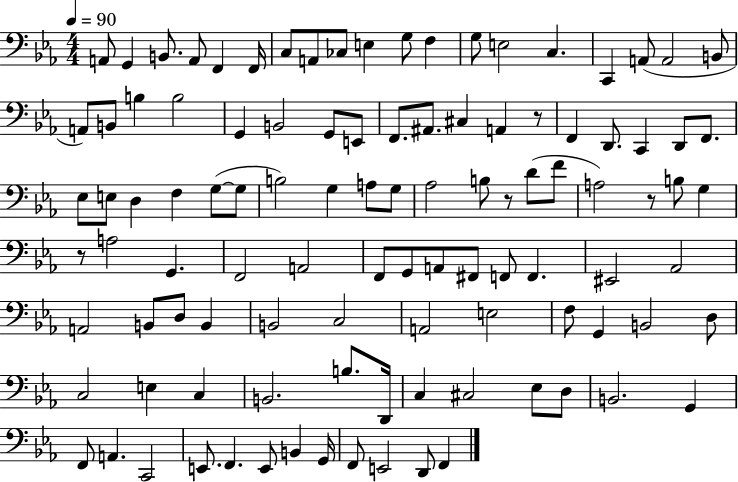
A2/e G2/q B2/e. A2/e F2/q F2/s C3/e A2/e Cb3/e E3/q G3/e F3/q G3/e E3/h C3/q. C2/q A2/e A2/h B2/e A2/e B2/e B3/q B3/h G2/q B2/h G2/e E2/e F2/e. A#2/e. C#3/q A2/q R/e F2/q D2/e. C2/q D2/e F2/e. Eb3/e E3/e D3/q F3/q G3/e G3/e B3/h G3/q A3/e G3/e Ab3/h B3/e R/e D4/e F4/e A3/h R/e B3/e G3/q R/e A3/h G2/q. F2/h A2/h F2/e G2/e A2/e F#2/e F2/e F2/q. E#2/h Ab2/h A2/h B2/e D3/e B2/q B2/h C3/h A2/h E3/h F3/e G2/q B2/h D3/e C3/h E3/q C3/q B2/h. B3/e. D2/s C3/q C#3/h Eb3/e D3/e B2/h. G2/q F2/e A2/q. C2/h E2/e. F2/q. E2/e B2/q G2/s F2/e E2/h D2/e F2/q